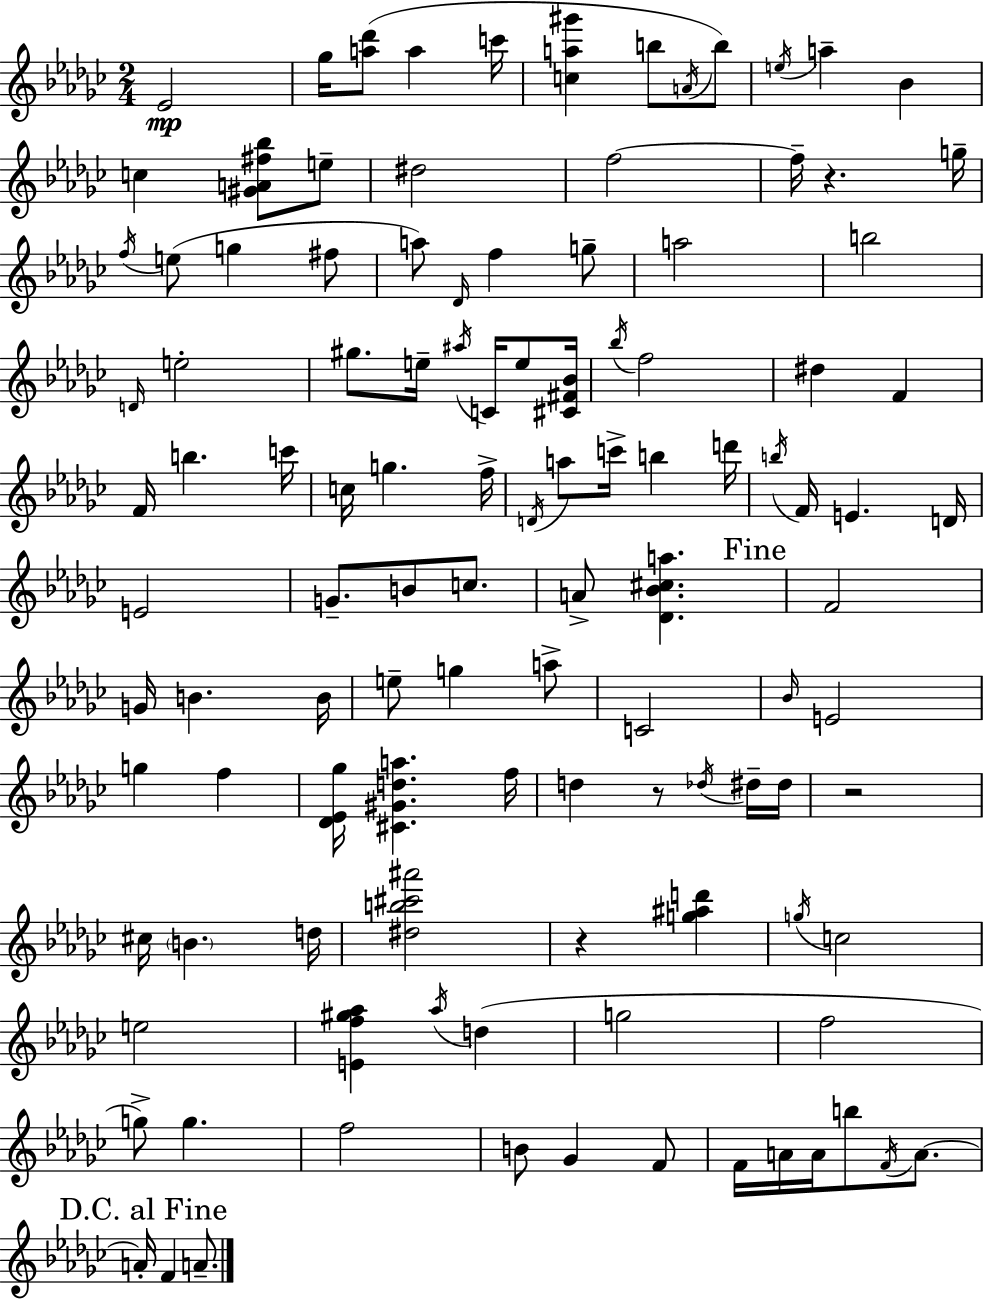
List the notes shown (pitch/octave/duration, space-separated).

Eb4/h Gb5/s [A5,Db6]/e A5/q C6/s [C5,A5,G#6]/q B5/e {A4/s} B5/e {E5/s} A5/q Bb4/q C5/q [G#4,A4,F#5,Bb5]/e E5/e D#5/h F5/h F5/s R/q. G5/s {F5/s} E5/e G5/q F#5/e A5/e {Db4/s} F5/q G5/e A5/h B5/h {D4/s} E5/h G#5/e. E5/s {A#5/s} C4/s E5/e [C#4,F#4,Bb4]/s {Bb5/s} F5/h D#5/q F4/q F4/s B5/q. C6/s C5/s G5/q. F5/s {D4/s} A5/e C6/s B5/q D6/s {B5/s} F4/s E4/q. D4/s E4/h G4/e. B4/e C5/e. A4/e [Db4,Bb4,C#5,A5]/q. F4/h G4/s B4/q. B4/s E5/e G5/q A5/e C4/h {Bb4/s} E4/h G5/q F5/q [Db4,Eb4,Gb5]/s [C#4,G#4,D5,A5]/q. F5/s D5/q R/e {Db5/s} D#5/s D#5/s R/h C#5/s B4/q. D5/s [D#5,B5,C#6,A#6]/h R/q [G5,A#5,D6]/q {G5/s} C5/h E5/h [E4,F5,G#5,Ab5]/q {Ab5/s} D5/q G5/h F5/h G5/e G5/q. F5/h B4/e Gb4/q F4/e F4/s A4/s A4/s B5/e {F4/s} A4/e. A4/s F4/q A4/e.